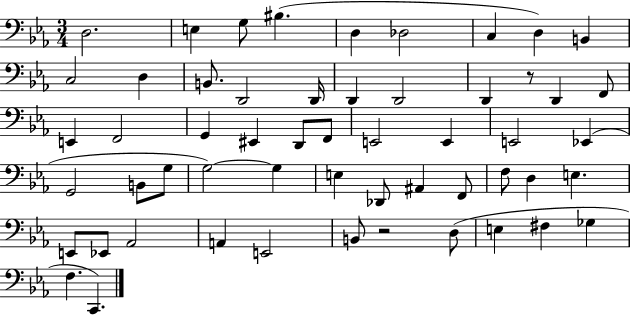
X:1
T:
M:3/4
L:1/8
K:Eb clef=bass
D,6 | =E,2 G, (^B,3 | D,2 _D,4 | C,2 D,2) =B,,2 |
C,4 D,2 | =B,,3/2 D,,4 D,,/2 | D,,2 D,,4 | D,,2 z D,,2 F,, |
=E,,2 F,,4 | G,,2 ^E,,2 D,, F,, | =E,,4 =E,,2 | =E,,4 (_E,,2 |
G,,4 =B,, G, | G,4-) G,2 | =E,2 _D,, ^A,,2 F,, | F, D,2 =E,3 |
=E,, _E,, A,,4 | =A,,2 =E,,4 | =B,, z4 (D, | =E,2 ^F,2 _G,2 |
F,3 C,,3) |]